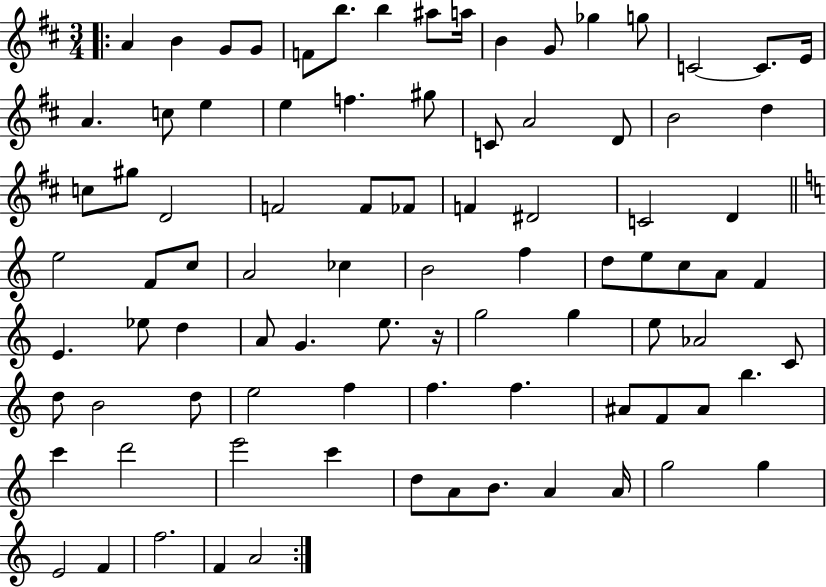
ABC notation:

X:1
T:
M:3/4
L:1/8
K:D
|: A2 B2 G G | =F b3/2 b2 ^a =a/2 | B2 G _g2 =g | =C4- =C3/2 E/2 |
A3 =c e2 | e2 =f3 ^g | =C A4 D | B4 d2 |
=c ^g D4 | =F4 =F _F | =F2 ^D4 | =C4 D2 ||
K:Am
e4 F c | A4 _c2 | B4 f2 | d e c A F2 |
E3 _e d2 | A G3 e3/2 z/2 | g4 g2 | e _A4 C |
d B4 d | e4 f2 | f3 f3 | ^A F ^A b3 |
c'2 d'4 | e'4 c'2 | d A B3/2 A2 A/2 | g4 g2 |
E4 F2 | f6 | F2 A4 :|